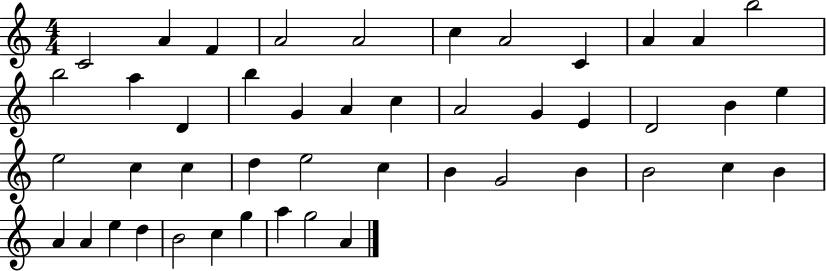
{
  \clef treble
  \numericTimeSignature
  \time 4/4
  \key c \major
  c'2 a'4 f'4 | a'2 a'2 | c''4 a'2 c'4 | a'4 a'4 b''2 | \break b''2 a''4 d'4 | b''4 g'4 a'4 c''4 | a'2 g'4 e'4 | d'2 b'4 e''4 | \break e''2 c''4 c''4 | d''4 e''2 c''4 | b'4 g'2 b'4 | b'2 c''4 b'4 | \break a'4 a'4 e''4 d''4 | b'2 c''4 g''4 | a''4 g''2 a'4 | \bar "|."
}